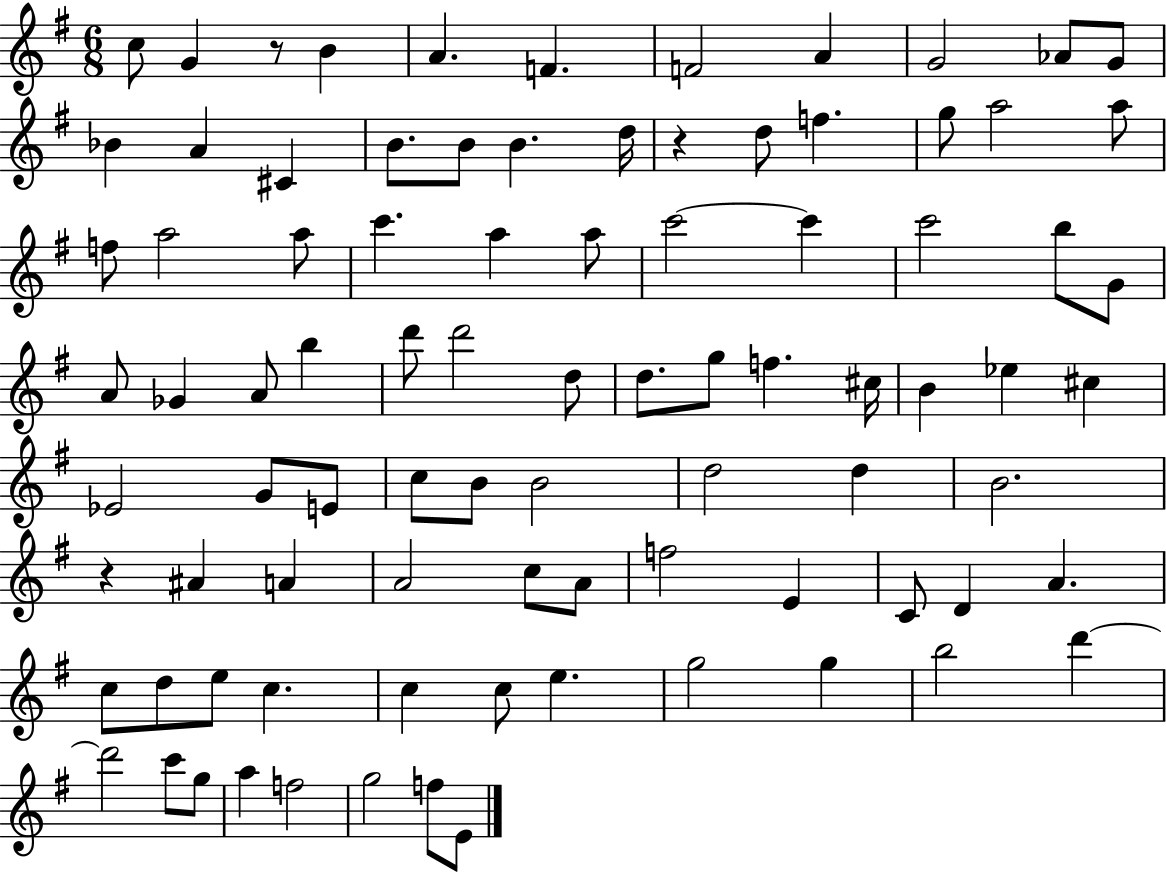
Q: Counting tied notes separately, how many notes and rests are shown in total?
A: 88